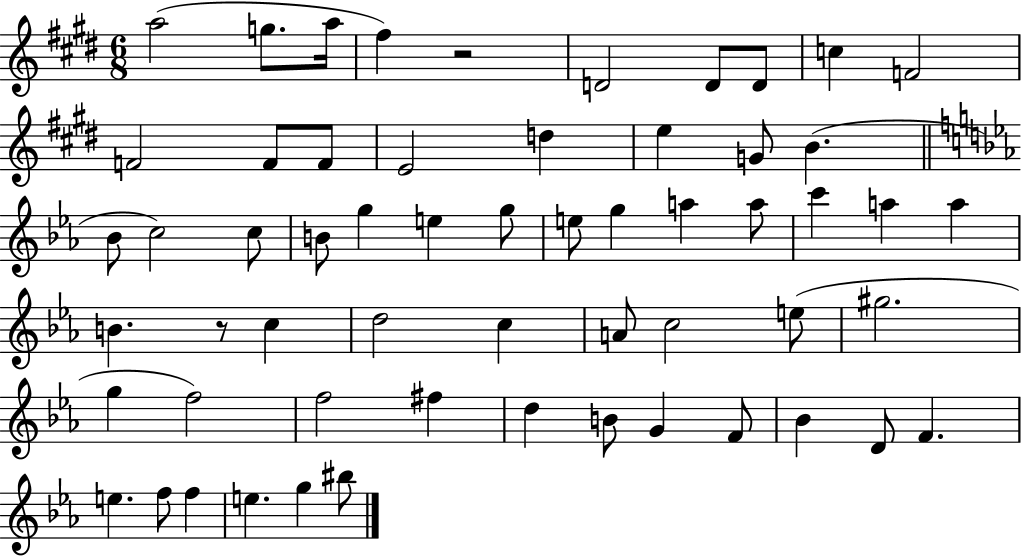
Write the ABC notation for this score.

X:1
T:
M:6/8
L:1/8
K:E
(a4 =g3/2 a/2 | f2) z4 | =D4 =D =D | =c2 =F4 |
=F4 =F =F | E4 =d2 | e2 =G (B3 ||
K:Cm
B c4) c | =B g2 =e2 g | =e g2 =a2 =a | c'2 =a2 =a2 |
=B3 z c2 | d4 c2 | =A c4 (=e | ^g6 |
g2 f4) | f4 ^f2 | d2 =B G2 F | B2 D F3 |
=e3 f f2 | =e3 g2 ^b |]